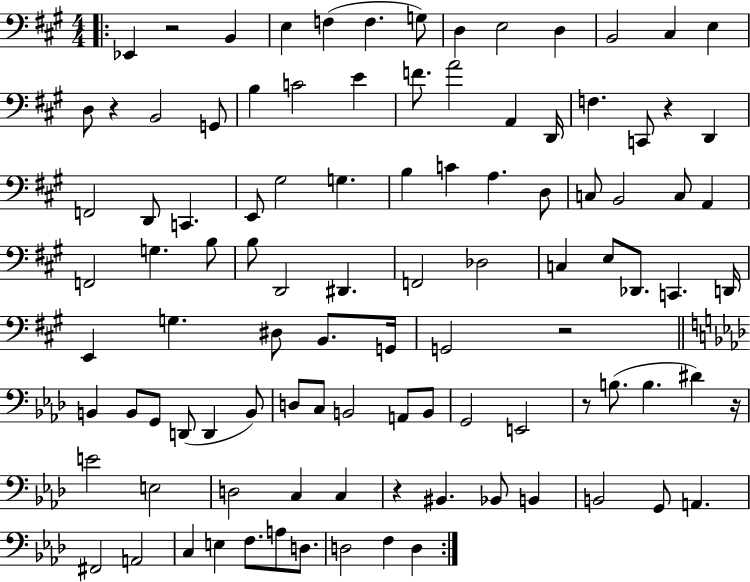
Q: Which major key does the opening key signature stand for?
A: A major